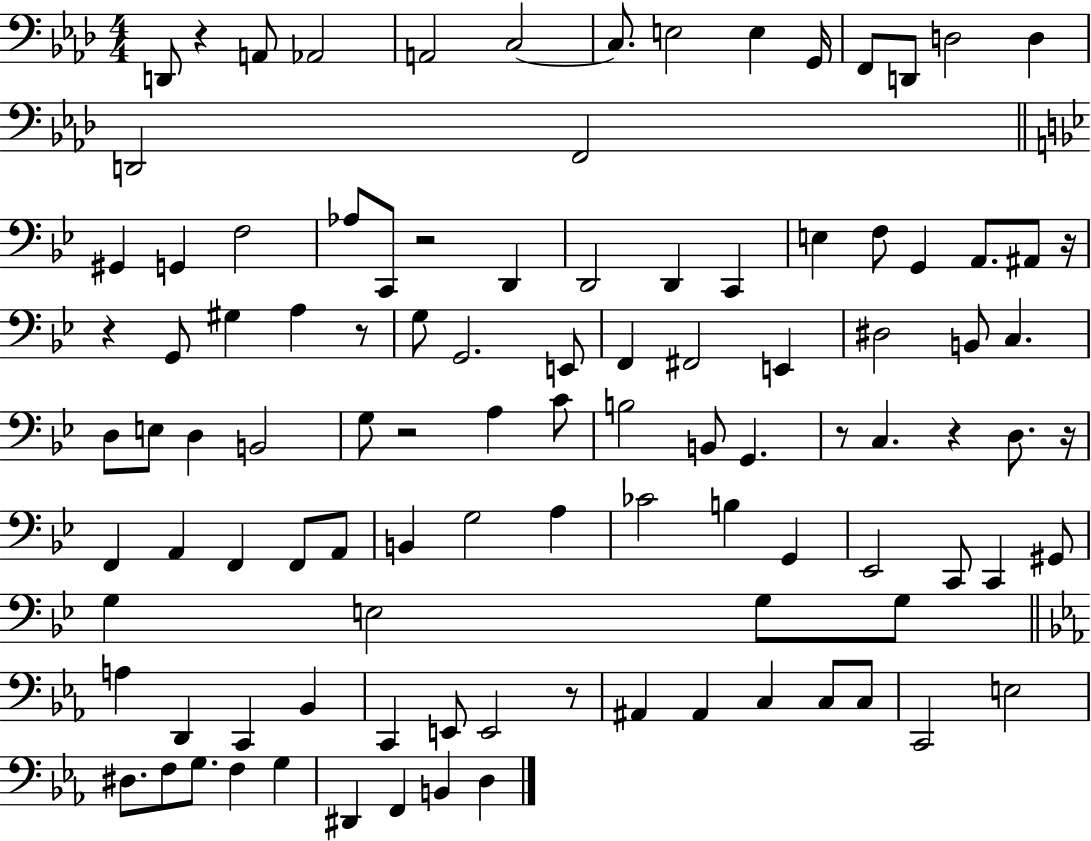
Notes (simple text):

D2/e R/q A2/e Ab2/h A2/h C3/h C3/e. E3/h E3/q G2/s F2/e D2/e D3/h D3/q D2/h F2/h G#2/q G2/q F3/h Ab3/e C2/e R/h D2/q D2/h D2/q C2/q E3/q F3/e G2/q A2/e. A#2/e R/s R/q G2/e G#3/q A3/q R/e G3/e G2/h. E2/e F2/q F#2/h E2/q D#3/h B2/e C3/q. D3/e E3/e D3/q B2/h G3/e R/h A3/q C4/e B3/h B2/e G2/q. R/e C3/q. R/q D3/e. R/s F2/q A2/q F2/q F2/e A2/e B2/q G3/h A3/q Cb4/h B3/q G2/q Eb2/h C2/e C2/q G#2/e G3/q E3/h G3/e G3/e A3/q D2/q C2/q Bb2/q C2/q E2/e E2/h R/e A#2/q A#2/q C3/q C3/e C3/e C2/h E3/h D#3/e. F3/e G3/e. F3/q G3/q D#2/q F2/q B2/q D3/q